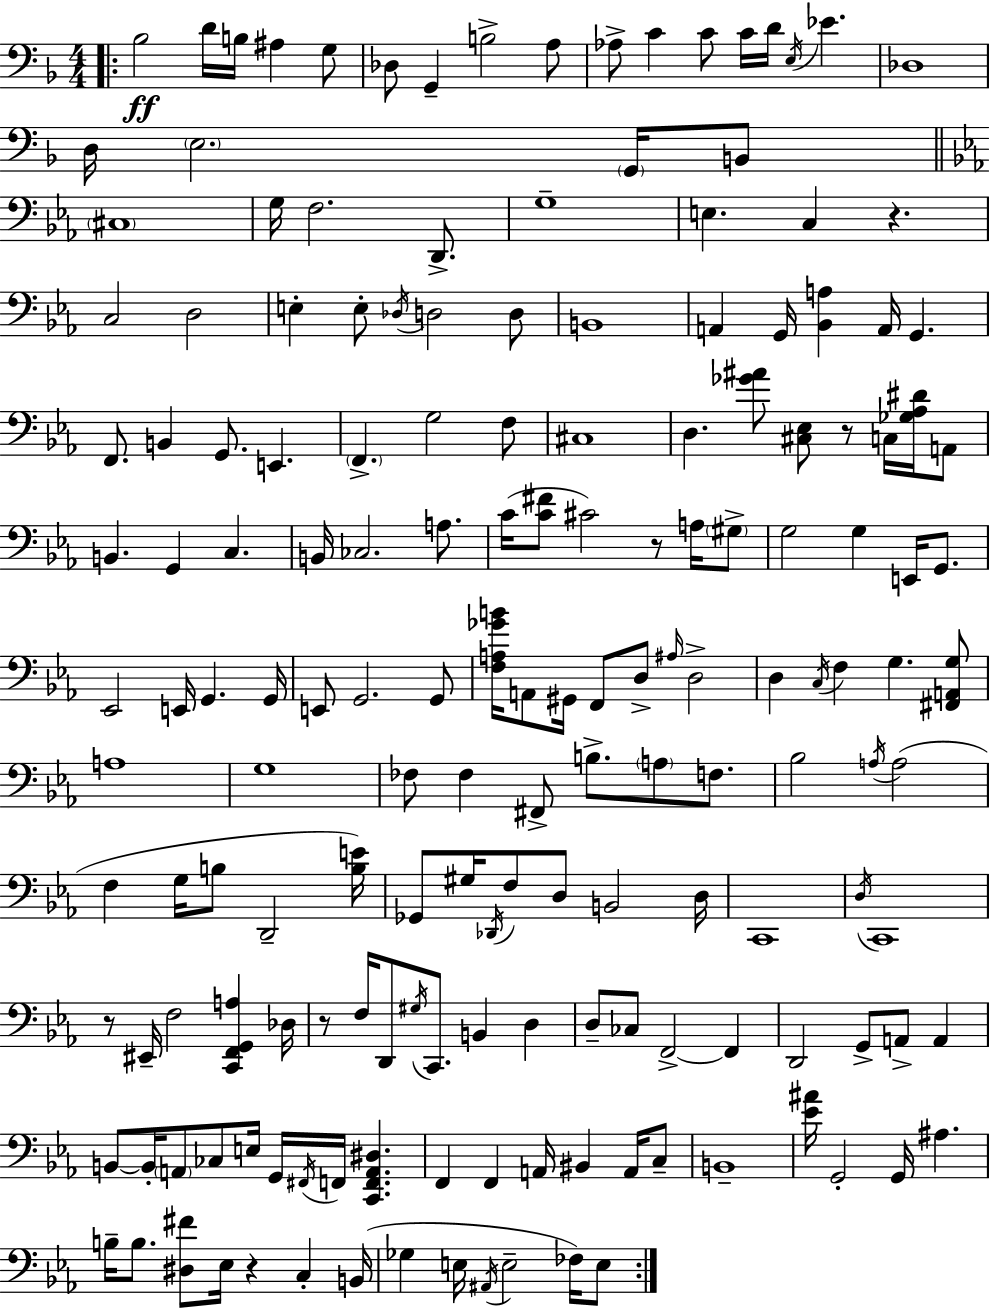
{
  \clef bass
  \numericTimeSignature
  \time 4/4
  \key f \major
  \repeat volta 2 { \bar ".|:" bes2\ff d'16 b16 ais4 g8 | des8 g,4-- b2-> a8 | aes8-> c'4 c'8 c'16 d'16 \acciaccatura { e16 } ees'4. | des1 | \break d16 \parenthesize e2. \parenthesize g,16 b,8 | \bar "||" \break \key ees \major \parenthesize cis1 | g16 f2. d,8.-> | g1-- | e4. c4 r4. | \break c2 d2 | e4-. e8-. \acciaccatura { des16 } d2 d8 | b,1 | a,4 g,16 <bes, a>4 a,16 g,4. | \break f,8. b,4 g,8. e,4. | \parenthesize f,4.-> g2 f8 | cis1 | d4. <ges' ais'>8 <cis ees>8 r8 c16 <ges aes dis'>16 a,8 | \break b,4. g,4 c4. | b,16 ces2. a8. | c'16( <c' fis'>8 cis'2) r8 a16 \parenthesize gis8-> | g2 g4 e,16 g,8. | \break ees,2 e,16 g,4. g,16 | e,8 g,2. g,8 | <f a ges' b'>16 a,8 gis,16 f,8 d8-> \grace { ais16 } d2-> | d4 \acciaccatura { c16 } f4 g4. <fis, a, g>8 | \break a1 | g1 | fes8 fes4 fis,8-> b8.-> \parenthesize a8 f8. | bes2 \acciaccatura { a16 } a2( | \break f4 g16 b8 d,2-- <b e'>16) | ges,8 gis16 \acciaccatura { des,16 } f8 d8 b,2 d16 | c,1 | \acciaccatura { d16 } c,1 | \break r8 eis,16-- f2 <c, f, g, a>4 des16 | r8 f16 d,8 \acciaccatura { gis16 } c,8. b,4 d4 | d8-- ces8 f,2->~ f,4 | d,2 g,8-> a,8-> a,4 | \break b,8~ b,16-. \parenthesize a,8 ces8 e16 g,16 \acciaccatura { fis,16 } f,16 <c, f, a, dis>4. | f,4 f,4 a,16 bis,4 a,16 c8-- | b,1-- | <ees' ais'>16 g,2-. g,16 ais4. | \break b16-- b8. <dis fis'>8 ees16 r4 c4-. b,16( | ges4 e16 \acciaccatura { ais,16 } e2-- fes16) e8 | }
}